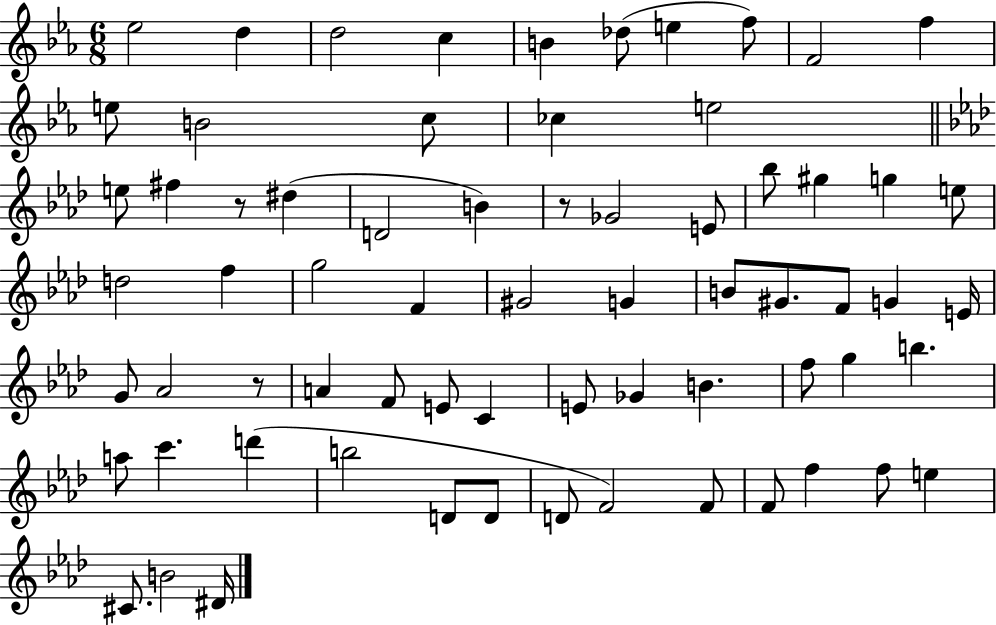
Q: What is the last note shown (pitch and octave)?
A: D#4